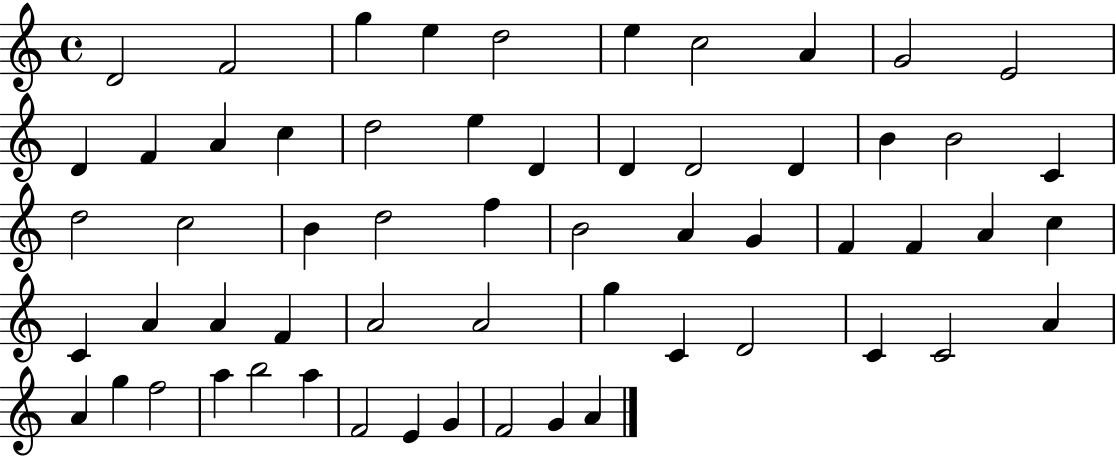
{
  \clef treble
  \time 4/4
  \defaultTimeSignature
  \key c \major
  d'2 f'2 | g''4 e''4 d''2 | e''4 c''2 a'4 | g'2 e'2 | \break d'4 f'4 a'4 c''4 | d''2 e''4 d'4 | d'4 d'2 d'4 | b'4 b'2 c'4 | \break d''2 c''2 | b'4 d''2 f''4 | b'2 a'4 g'4 | f'4 f'4 a'4 c''4 | \break c'4 a'4 a'4 f'4 | a'2 a'2 | g''4 c'4 d'2 | c'4 c'2 a'4 | \break a'4 g''4 f''2 | a''4 b''2 a''4 | f'2 e'4 g'4 | f'2 g'4 a'4 | \break \bar "|."
}